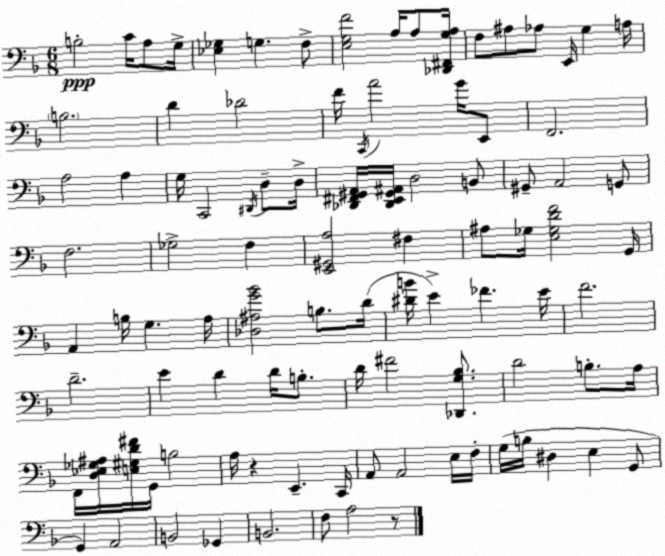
X:1
T:
M:6/8
L:1/8
K:Dm clef=bass
!ppp!.=B,4 C/2 A, !accent!G,/2 | [_E,_G,]2 =G,3 !accent!F, | [E,G,F]4 A,/2 A, [_D,,^F,,G,A,]/2 | F, ^A, _A, E,,/2 G,2 =A,/2 |
=B,6 | D2 _D4 | F/2 {/C,,/2} A4 G/2 E,, | F,,6 |
A,4 A,2 | G,/2 C,,4 {/^D,,/2} !tenuto!=D, !accent!=D,/2 | [_D,,^F,,^G,,A,,]/2 [_D,,E,,^G,,^A,,]/2 =D,4 =B,, | !tenuto!^G,, A,,4 =G,, |
F,6 | !accent!_G,4 F,2 | [E,,^G,,A,]4 ^F,2 | ^A, _G,/2 [E,_G,DF]4 =G,,/2 |
A,,2 =B,/2 G,3 A,/2 | [_D,^A,GB]4 =B,3/2 (=D/2 | [^D=B]/2 !accent!E2) _F3 E/2 | F6 |
!tenuto!D6 | E2 D2 D/2 .=B,3/2 | D/2 ^F4 [_D,,G,B,]3/2 | D4 .=B,3/2 A,/2 |
F,,/2 [D,_E,_G,^A,]/2 [=E,^G,D^F]/2 =G,,/2 =B,4 | A,/2 z2 !tenuto!E,,3 C,,/2 | A,, A,,4 E,/2 .F,/2 | (G,/2 =B,/2 ^D,2 E,2 G,, |
G,,2) A,,4 | =B,,4 _G,,2 | =B,,6 | F, A,4 z |]